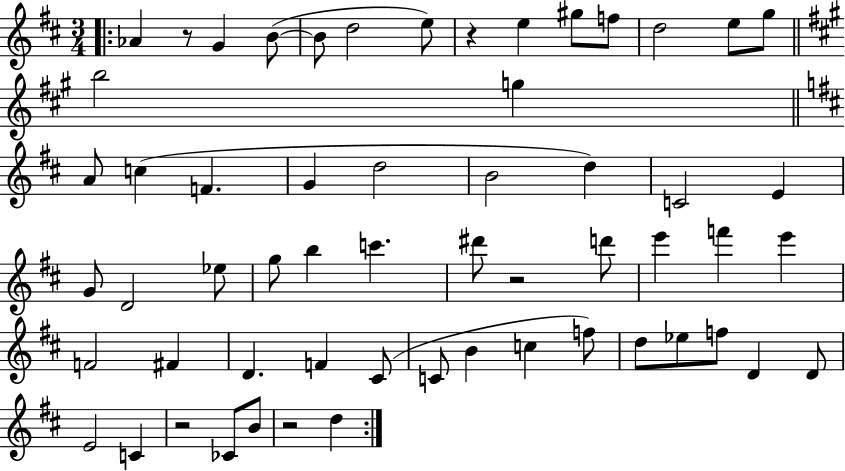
{
  \clef treble
  \numericTimeSignature
  \time 3/4
  \key d \major
  \repeat volta 2 { \bar ".|:" aes'4 r8 g'4 b'8~( | b'8 d''2 e''8) | r4 e''4 gis''8 f''8 | d''2 e''8 g''8 | \break \bar "||" \break \key a \major b''2 g''4 | \bar "||" \break \key b \minor a'8 c''4( f'4. | g'4 d''2 | b'2 d''4) | c'2 e'4 | \break g'8 d'2 ees''8 | g''8 b''4 c'''4. | dis'''8 r2 d'''8 | e'''4 f'''4 e'''4 | \break f'2 fis'4 | d'4. f'4 cis'8( | c'8 b'4 c''4 f''8) | d''8 ees''8 f''8 d'4 d'8 | \break e'2 c'4 | r2 ces'8 b'8 | r2 d''4 | }
}